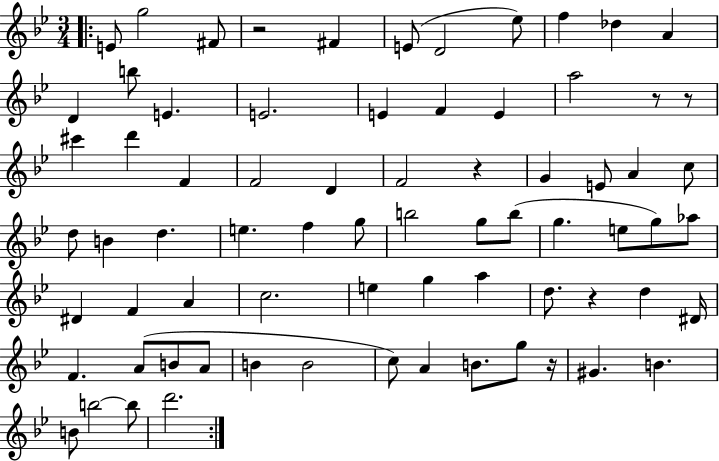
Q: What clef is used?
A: treble